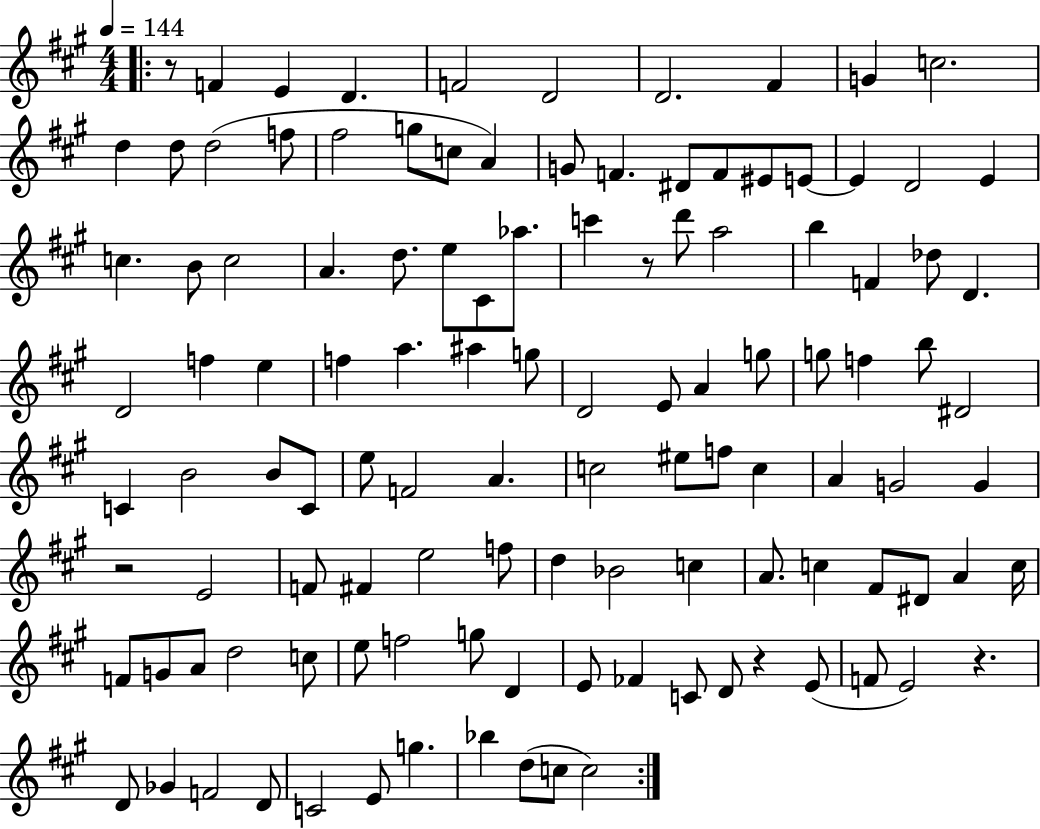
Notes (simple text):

R/e F4/q E4/q D4/q. F4/h D4/h D4/h. F#4/q G4/q C5/h. D5/q D5/e D5/h F5/e F#5/h G5/e C5/e A4/q G4/e F4/q. D#4/e F4/e E#4/e E4/e E4/q D4/h E4/q C5/q. B4/e C5/h A4/q. D5/e. E5/e C#4/e Ab5/e. C6/q R/e D6/e A5/h B5/q F4/q Db5/e D4/q. D4/h F5/q E5/q F5/q A5/q. A#5/q G5/e D4/h E4/e A4/q G5/e G5/e F5/q B5/e D#4/h C4/q B4/h B4/e C4/e E5/e F4/h A4/q. C5/h E#5/e F5/e C5/q A4/q G4/h G4/q R/h E4/h F4/e F#4/q E5/h F5/e D5/q Bb4/h C5/q A4/e. C5/q F#4/e D#4/e A4/q C5/s F4/e G4/e A4/e D5/h C5/e E5/e F5/h G5/e D4/q E4/e Fb4/q C4/e D4/e R/q E4/e F4/e E4/h R/q. D4/e Gb4/q F4/h D4/e C4/h E4/e G5/q. Bb5/q D5/e C5/e C5/h